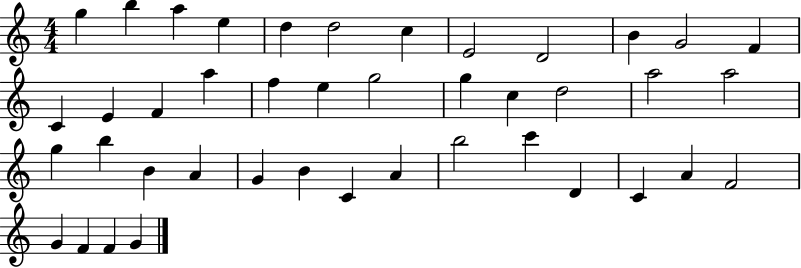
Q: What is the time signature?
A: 4/4